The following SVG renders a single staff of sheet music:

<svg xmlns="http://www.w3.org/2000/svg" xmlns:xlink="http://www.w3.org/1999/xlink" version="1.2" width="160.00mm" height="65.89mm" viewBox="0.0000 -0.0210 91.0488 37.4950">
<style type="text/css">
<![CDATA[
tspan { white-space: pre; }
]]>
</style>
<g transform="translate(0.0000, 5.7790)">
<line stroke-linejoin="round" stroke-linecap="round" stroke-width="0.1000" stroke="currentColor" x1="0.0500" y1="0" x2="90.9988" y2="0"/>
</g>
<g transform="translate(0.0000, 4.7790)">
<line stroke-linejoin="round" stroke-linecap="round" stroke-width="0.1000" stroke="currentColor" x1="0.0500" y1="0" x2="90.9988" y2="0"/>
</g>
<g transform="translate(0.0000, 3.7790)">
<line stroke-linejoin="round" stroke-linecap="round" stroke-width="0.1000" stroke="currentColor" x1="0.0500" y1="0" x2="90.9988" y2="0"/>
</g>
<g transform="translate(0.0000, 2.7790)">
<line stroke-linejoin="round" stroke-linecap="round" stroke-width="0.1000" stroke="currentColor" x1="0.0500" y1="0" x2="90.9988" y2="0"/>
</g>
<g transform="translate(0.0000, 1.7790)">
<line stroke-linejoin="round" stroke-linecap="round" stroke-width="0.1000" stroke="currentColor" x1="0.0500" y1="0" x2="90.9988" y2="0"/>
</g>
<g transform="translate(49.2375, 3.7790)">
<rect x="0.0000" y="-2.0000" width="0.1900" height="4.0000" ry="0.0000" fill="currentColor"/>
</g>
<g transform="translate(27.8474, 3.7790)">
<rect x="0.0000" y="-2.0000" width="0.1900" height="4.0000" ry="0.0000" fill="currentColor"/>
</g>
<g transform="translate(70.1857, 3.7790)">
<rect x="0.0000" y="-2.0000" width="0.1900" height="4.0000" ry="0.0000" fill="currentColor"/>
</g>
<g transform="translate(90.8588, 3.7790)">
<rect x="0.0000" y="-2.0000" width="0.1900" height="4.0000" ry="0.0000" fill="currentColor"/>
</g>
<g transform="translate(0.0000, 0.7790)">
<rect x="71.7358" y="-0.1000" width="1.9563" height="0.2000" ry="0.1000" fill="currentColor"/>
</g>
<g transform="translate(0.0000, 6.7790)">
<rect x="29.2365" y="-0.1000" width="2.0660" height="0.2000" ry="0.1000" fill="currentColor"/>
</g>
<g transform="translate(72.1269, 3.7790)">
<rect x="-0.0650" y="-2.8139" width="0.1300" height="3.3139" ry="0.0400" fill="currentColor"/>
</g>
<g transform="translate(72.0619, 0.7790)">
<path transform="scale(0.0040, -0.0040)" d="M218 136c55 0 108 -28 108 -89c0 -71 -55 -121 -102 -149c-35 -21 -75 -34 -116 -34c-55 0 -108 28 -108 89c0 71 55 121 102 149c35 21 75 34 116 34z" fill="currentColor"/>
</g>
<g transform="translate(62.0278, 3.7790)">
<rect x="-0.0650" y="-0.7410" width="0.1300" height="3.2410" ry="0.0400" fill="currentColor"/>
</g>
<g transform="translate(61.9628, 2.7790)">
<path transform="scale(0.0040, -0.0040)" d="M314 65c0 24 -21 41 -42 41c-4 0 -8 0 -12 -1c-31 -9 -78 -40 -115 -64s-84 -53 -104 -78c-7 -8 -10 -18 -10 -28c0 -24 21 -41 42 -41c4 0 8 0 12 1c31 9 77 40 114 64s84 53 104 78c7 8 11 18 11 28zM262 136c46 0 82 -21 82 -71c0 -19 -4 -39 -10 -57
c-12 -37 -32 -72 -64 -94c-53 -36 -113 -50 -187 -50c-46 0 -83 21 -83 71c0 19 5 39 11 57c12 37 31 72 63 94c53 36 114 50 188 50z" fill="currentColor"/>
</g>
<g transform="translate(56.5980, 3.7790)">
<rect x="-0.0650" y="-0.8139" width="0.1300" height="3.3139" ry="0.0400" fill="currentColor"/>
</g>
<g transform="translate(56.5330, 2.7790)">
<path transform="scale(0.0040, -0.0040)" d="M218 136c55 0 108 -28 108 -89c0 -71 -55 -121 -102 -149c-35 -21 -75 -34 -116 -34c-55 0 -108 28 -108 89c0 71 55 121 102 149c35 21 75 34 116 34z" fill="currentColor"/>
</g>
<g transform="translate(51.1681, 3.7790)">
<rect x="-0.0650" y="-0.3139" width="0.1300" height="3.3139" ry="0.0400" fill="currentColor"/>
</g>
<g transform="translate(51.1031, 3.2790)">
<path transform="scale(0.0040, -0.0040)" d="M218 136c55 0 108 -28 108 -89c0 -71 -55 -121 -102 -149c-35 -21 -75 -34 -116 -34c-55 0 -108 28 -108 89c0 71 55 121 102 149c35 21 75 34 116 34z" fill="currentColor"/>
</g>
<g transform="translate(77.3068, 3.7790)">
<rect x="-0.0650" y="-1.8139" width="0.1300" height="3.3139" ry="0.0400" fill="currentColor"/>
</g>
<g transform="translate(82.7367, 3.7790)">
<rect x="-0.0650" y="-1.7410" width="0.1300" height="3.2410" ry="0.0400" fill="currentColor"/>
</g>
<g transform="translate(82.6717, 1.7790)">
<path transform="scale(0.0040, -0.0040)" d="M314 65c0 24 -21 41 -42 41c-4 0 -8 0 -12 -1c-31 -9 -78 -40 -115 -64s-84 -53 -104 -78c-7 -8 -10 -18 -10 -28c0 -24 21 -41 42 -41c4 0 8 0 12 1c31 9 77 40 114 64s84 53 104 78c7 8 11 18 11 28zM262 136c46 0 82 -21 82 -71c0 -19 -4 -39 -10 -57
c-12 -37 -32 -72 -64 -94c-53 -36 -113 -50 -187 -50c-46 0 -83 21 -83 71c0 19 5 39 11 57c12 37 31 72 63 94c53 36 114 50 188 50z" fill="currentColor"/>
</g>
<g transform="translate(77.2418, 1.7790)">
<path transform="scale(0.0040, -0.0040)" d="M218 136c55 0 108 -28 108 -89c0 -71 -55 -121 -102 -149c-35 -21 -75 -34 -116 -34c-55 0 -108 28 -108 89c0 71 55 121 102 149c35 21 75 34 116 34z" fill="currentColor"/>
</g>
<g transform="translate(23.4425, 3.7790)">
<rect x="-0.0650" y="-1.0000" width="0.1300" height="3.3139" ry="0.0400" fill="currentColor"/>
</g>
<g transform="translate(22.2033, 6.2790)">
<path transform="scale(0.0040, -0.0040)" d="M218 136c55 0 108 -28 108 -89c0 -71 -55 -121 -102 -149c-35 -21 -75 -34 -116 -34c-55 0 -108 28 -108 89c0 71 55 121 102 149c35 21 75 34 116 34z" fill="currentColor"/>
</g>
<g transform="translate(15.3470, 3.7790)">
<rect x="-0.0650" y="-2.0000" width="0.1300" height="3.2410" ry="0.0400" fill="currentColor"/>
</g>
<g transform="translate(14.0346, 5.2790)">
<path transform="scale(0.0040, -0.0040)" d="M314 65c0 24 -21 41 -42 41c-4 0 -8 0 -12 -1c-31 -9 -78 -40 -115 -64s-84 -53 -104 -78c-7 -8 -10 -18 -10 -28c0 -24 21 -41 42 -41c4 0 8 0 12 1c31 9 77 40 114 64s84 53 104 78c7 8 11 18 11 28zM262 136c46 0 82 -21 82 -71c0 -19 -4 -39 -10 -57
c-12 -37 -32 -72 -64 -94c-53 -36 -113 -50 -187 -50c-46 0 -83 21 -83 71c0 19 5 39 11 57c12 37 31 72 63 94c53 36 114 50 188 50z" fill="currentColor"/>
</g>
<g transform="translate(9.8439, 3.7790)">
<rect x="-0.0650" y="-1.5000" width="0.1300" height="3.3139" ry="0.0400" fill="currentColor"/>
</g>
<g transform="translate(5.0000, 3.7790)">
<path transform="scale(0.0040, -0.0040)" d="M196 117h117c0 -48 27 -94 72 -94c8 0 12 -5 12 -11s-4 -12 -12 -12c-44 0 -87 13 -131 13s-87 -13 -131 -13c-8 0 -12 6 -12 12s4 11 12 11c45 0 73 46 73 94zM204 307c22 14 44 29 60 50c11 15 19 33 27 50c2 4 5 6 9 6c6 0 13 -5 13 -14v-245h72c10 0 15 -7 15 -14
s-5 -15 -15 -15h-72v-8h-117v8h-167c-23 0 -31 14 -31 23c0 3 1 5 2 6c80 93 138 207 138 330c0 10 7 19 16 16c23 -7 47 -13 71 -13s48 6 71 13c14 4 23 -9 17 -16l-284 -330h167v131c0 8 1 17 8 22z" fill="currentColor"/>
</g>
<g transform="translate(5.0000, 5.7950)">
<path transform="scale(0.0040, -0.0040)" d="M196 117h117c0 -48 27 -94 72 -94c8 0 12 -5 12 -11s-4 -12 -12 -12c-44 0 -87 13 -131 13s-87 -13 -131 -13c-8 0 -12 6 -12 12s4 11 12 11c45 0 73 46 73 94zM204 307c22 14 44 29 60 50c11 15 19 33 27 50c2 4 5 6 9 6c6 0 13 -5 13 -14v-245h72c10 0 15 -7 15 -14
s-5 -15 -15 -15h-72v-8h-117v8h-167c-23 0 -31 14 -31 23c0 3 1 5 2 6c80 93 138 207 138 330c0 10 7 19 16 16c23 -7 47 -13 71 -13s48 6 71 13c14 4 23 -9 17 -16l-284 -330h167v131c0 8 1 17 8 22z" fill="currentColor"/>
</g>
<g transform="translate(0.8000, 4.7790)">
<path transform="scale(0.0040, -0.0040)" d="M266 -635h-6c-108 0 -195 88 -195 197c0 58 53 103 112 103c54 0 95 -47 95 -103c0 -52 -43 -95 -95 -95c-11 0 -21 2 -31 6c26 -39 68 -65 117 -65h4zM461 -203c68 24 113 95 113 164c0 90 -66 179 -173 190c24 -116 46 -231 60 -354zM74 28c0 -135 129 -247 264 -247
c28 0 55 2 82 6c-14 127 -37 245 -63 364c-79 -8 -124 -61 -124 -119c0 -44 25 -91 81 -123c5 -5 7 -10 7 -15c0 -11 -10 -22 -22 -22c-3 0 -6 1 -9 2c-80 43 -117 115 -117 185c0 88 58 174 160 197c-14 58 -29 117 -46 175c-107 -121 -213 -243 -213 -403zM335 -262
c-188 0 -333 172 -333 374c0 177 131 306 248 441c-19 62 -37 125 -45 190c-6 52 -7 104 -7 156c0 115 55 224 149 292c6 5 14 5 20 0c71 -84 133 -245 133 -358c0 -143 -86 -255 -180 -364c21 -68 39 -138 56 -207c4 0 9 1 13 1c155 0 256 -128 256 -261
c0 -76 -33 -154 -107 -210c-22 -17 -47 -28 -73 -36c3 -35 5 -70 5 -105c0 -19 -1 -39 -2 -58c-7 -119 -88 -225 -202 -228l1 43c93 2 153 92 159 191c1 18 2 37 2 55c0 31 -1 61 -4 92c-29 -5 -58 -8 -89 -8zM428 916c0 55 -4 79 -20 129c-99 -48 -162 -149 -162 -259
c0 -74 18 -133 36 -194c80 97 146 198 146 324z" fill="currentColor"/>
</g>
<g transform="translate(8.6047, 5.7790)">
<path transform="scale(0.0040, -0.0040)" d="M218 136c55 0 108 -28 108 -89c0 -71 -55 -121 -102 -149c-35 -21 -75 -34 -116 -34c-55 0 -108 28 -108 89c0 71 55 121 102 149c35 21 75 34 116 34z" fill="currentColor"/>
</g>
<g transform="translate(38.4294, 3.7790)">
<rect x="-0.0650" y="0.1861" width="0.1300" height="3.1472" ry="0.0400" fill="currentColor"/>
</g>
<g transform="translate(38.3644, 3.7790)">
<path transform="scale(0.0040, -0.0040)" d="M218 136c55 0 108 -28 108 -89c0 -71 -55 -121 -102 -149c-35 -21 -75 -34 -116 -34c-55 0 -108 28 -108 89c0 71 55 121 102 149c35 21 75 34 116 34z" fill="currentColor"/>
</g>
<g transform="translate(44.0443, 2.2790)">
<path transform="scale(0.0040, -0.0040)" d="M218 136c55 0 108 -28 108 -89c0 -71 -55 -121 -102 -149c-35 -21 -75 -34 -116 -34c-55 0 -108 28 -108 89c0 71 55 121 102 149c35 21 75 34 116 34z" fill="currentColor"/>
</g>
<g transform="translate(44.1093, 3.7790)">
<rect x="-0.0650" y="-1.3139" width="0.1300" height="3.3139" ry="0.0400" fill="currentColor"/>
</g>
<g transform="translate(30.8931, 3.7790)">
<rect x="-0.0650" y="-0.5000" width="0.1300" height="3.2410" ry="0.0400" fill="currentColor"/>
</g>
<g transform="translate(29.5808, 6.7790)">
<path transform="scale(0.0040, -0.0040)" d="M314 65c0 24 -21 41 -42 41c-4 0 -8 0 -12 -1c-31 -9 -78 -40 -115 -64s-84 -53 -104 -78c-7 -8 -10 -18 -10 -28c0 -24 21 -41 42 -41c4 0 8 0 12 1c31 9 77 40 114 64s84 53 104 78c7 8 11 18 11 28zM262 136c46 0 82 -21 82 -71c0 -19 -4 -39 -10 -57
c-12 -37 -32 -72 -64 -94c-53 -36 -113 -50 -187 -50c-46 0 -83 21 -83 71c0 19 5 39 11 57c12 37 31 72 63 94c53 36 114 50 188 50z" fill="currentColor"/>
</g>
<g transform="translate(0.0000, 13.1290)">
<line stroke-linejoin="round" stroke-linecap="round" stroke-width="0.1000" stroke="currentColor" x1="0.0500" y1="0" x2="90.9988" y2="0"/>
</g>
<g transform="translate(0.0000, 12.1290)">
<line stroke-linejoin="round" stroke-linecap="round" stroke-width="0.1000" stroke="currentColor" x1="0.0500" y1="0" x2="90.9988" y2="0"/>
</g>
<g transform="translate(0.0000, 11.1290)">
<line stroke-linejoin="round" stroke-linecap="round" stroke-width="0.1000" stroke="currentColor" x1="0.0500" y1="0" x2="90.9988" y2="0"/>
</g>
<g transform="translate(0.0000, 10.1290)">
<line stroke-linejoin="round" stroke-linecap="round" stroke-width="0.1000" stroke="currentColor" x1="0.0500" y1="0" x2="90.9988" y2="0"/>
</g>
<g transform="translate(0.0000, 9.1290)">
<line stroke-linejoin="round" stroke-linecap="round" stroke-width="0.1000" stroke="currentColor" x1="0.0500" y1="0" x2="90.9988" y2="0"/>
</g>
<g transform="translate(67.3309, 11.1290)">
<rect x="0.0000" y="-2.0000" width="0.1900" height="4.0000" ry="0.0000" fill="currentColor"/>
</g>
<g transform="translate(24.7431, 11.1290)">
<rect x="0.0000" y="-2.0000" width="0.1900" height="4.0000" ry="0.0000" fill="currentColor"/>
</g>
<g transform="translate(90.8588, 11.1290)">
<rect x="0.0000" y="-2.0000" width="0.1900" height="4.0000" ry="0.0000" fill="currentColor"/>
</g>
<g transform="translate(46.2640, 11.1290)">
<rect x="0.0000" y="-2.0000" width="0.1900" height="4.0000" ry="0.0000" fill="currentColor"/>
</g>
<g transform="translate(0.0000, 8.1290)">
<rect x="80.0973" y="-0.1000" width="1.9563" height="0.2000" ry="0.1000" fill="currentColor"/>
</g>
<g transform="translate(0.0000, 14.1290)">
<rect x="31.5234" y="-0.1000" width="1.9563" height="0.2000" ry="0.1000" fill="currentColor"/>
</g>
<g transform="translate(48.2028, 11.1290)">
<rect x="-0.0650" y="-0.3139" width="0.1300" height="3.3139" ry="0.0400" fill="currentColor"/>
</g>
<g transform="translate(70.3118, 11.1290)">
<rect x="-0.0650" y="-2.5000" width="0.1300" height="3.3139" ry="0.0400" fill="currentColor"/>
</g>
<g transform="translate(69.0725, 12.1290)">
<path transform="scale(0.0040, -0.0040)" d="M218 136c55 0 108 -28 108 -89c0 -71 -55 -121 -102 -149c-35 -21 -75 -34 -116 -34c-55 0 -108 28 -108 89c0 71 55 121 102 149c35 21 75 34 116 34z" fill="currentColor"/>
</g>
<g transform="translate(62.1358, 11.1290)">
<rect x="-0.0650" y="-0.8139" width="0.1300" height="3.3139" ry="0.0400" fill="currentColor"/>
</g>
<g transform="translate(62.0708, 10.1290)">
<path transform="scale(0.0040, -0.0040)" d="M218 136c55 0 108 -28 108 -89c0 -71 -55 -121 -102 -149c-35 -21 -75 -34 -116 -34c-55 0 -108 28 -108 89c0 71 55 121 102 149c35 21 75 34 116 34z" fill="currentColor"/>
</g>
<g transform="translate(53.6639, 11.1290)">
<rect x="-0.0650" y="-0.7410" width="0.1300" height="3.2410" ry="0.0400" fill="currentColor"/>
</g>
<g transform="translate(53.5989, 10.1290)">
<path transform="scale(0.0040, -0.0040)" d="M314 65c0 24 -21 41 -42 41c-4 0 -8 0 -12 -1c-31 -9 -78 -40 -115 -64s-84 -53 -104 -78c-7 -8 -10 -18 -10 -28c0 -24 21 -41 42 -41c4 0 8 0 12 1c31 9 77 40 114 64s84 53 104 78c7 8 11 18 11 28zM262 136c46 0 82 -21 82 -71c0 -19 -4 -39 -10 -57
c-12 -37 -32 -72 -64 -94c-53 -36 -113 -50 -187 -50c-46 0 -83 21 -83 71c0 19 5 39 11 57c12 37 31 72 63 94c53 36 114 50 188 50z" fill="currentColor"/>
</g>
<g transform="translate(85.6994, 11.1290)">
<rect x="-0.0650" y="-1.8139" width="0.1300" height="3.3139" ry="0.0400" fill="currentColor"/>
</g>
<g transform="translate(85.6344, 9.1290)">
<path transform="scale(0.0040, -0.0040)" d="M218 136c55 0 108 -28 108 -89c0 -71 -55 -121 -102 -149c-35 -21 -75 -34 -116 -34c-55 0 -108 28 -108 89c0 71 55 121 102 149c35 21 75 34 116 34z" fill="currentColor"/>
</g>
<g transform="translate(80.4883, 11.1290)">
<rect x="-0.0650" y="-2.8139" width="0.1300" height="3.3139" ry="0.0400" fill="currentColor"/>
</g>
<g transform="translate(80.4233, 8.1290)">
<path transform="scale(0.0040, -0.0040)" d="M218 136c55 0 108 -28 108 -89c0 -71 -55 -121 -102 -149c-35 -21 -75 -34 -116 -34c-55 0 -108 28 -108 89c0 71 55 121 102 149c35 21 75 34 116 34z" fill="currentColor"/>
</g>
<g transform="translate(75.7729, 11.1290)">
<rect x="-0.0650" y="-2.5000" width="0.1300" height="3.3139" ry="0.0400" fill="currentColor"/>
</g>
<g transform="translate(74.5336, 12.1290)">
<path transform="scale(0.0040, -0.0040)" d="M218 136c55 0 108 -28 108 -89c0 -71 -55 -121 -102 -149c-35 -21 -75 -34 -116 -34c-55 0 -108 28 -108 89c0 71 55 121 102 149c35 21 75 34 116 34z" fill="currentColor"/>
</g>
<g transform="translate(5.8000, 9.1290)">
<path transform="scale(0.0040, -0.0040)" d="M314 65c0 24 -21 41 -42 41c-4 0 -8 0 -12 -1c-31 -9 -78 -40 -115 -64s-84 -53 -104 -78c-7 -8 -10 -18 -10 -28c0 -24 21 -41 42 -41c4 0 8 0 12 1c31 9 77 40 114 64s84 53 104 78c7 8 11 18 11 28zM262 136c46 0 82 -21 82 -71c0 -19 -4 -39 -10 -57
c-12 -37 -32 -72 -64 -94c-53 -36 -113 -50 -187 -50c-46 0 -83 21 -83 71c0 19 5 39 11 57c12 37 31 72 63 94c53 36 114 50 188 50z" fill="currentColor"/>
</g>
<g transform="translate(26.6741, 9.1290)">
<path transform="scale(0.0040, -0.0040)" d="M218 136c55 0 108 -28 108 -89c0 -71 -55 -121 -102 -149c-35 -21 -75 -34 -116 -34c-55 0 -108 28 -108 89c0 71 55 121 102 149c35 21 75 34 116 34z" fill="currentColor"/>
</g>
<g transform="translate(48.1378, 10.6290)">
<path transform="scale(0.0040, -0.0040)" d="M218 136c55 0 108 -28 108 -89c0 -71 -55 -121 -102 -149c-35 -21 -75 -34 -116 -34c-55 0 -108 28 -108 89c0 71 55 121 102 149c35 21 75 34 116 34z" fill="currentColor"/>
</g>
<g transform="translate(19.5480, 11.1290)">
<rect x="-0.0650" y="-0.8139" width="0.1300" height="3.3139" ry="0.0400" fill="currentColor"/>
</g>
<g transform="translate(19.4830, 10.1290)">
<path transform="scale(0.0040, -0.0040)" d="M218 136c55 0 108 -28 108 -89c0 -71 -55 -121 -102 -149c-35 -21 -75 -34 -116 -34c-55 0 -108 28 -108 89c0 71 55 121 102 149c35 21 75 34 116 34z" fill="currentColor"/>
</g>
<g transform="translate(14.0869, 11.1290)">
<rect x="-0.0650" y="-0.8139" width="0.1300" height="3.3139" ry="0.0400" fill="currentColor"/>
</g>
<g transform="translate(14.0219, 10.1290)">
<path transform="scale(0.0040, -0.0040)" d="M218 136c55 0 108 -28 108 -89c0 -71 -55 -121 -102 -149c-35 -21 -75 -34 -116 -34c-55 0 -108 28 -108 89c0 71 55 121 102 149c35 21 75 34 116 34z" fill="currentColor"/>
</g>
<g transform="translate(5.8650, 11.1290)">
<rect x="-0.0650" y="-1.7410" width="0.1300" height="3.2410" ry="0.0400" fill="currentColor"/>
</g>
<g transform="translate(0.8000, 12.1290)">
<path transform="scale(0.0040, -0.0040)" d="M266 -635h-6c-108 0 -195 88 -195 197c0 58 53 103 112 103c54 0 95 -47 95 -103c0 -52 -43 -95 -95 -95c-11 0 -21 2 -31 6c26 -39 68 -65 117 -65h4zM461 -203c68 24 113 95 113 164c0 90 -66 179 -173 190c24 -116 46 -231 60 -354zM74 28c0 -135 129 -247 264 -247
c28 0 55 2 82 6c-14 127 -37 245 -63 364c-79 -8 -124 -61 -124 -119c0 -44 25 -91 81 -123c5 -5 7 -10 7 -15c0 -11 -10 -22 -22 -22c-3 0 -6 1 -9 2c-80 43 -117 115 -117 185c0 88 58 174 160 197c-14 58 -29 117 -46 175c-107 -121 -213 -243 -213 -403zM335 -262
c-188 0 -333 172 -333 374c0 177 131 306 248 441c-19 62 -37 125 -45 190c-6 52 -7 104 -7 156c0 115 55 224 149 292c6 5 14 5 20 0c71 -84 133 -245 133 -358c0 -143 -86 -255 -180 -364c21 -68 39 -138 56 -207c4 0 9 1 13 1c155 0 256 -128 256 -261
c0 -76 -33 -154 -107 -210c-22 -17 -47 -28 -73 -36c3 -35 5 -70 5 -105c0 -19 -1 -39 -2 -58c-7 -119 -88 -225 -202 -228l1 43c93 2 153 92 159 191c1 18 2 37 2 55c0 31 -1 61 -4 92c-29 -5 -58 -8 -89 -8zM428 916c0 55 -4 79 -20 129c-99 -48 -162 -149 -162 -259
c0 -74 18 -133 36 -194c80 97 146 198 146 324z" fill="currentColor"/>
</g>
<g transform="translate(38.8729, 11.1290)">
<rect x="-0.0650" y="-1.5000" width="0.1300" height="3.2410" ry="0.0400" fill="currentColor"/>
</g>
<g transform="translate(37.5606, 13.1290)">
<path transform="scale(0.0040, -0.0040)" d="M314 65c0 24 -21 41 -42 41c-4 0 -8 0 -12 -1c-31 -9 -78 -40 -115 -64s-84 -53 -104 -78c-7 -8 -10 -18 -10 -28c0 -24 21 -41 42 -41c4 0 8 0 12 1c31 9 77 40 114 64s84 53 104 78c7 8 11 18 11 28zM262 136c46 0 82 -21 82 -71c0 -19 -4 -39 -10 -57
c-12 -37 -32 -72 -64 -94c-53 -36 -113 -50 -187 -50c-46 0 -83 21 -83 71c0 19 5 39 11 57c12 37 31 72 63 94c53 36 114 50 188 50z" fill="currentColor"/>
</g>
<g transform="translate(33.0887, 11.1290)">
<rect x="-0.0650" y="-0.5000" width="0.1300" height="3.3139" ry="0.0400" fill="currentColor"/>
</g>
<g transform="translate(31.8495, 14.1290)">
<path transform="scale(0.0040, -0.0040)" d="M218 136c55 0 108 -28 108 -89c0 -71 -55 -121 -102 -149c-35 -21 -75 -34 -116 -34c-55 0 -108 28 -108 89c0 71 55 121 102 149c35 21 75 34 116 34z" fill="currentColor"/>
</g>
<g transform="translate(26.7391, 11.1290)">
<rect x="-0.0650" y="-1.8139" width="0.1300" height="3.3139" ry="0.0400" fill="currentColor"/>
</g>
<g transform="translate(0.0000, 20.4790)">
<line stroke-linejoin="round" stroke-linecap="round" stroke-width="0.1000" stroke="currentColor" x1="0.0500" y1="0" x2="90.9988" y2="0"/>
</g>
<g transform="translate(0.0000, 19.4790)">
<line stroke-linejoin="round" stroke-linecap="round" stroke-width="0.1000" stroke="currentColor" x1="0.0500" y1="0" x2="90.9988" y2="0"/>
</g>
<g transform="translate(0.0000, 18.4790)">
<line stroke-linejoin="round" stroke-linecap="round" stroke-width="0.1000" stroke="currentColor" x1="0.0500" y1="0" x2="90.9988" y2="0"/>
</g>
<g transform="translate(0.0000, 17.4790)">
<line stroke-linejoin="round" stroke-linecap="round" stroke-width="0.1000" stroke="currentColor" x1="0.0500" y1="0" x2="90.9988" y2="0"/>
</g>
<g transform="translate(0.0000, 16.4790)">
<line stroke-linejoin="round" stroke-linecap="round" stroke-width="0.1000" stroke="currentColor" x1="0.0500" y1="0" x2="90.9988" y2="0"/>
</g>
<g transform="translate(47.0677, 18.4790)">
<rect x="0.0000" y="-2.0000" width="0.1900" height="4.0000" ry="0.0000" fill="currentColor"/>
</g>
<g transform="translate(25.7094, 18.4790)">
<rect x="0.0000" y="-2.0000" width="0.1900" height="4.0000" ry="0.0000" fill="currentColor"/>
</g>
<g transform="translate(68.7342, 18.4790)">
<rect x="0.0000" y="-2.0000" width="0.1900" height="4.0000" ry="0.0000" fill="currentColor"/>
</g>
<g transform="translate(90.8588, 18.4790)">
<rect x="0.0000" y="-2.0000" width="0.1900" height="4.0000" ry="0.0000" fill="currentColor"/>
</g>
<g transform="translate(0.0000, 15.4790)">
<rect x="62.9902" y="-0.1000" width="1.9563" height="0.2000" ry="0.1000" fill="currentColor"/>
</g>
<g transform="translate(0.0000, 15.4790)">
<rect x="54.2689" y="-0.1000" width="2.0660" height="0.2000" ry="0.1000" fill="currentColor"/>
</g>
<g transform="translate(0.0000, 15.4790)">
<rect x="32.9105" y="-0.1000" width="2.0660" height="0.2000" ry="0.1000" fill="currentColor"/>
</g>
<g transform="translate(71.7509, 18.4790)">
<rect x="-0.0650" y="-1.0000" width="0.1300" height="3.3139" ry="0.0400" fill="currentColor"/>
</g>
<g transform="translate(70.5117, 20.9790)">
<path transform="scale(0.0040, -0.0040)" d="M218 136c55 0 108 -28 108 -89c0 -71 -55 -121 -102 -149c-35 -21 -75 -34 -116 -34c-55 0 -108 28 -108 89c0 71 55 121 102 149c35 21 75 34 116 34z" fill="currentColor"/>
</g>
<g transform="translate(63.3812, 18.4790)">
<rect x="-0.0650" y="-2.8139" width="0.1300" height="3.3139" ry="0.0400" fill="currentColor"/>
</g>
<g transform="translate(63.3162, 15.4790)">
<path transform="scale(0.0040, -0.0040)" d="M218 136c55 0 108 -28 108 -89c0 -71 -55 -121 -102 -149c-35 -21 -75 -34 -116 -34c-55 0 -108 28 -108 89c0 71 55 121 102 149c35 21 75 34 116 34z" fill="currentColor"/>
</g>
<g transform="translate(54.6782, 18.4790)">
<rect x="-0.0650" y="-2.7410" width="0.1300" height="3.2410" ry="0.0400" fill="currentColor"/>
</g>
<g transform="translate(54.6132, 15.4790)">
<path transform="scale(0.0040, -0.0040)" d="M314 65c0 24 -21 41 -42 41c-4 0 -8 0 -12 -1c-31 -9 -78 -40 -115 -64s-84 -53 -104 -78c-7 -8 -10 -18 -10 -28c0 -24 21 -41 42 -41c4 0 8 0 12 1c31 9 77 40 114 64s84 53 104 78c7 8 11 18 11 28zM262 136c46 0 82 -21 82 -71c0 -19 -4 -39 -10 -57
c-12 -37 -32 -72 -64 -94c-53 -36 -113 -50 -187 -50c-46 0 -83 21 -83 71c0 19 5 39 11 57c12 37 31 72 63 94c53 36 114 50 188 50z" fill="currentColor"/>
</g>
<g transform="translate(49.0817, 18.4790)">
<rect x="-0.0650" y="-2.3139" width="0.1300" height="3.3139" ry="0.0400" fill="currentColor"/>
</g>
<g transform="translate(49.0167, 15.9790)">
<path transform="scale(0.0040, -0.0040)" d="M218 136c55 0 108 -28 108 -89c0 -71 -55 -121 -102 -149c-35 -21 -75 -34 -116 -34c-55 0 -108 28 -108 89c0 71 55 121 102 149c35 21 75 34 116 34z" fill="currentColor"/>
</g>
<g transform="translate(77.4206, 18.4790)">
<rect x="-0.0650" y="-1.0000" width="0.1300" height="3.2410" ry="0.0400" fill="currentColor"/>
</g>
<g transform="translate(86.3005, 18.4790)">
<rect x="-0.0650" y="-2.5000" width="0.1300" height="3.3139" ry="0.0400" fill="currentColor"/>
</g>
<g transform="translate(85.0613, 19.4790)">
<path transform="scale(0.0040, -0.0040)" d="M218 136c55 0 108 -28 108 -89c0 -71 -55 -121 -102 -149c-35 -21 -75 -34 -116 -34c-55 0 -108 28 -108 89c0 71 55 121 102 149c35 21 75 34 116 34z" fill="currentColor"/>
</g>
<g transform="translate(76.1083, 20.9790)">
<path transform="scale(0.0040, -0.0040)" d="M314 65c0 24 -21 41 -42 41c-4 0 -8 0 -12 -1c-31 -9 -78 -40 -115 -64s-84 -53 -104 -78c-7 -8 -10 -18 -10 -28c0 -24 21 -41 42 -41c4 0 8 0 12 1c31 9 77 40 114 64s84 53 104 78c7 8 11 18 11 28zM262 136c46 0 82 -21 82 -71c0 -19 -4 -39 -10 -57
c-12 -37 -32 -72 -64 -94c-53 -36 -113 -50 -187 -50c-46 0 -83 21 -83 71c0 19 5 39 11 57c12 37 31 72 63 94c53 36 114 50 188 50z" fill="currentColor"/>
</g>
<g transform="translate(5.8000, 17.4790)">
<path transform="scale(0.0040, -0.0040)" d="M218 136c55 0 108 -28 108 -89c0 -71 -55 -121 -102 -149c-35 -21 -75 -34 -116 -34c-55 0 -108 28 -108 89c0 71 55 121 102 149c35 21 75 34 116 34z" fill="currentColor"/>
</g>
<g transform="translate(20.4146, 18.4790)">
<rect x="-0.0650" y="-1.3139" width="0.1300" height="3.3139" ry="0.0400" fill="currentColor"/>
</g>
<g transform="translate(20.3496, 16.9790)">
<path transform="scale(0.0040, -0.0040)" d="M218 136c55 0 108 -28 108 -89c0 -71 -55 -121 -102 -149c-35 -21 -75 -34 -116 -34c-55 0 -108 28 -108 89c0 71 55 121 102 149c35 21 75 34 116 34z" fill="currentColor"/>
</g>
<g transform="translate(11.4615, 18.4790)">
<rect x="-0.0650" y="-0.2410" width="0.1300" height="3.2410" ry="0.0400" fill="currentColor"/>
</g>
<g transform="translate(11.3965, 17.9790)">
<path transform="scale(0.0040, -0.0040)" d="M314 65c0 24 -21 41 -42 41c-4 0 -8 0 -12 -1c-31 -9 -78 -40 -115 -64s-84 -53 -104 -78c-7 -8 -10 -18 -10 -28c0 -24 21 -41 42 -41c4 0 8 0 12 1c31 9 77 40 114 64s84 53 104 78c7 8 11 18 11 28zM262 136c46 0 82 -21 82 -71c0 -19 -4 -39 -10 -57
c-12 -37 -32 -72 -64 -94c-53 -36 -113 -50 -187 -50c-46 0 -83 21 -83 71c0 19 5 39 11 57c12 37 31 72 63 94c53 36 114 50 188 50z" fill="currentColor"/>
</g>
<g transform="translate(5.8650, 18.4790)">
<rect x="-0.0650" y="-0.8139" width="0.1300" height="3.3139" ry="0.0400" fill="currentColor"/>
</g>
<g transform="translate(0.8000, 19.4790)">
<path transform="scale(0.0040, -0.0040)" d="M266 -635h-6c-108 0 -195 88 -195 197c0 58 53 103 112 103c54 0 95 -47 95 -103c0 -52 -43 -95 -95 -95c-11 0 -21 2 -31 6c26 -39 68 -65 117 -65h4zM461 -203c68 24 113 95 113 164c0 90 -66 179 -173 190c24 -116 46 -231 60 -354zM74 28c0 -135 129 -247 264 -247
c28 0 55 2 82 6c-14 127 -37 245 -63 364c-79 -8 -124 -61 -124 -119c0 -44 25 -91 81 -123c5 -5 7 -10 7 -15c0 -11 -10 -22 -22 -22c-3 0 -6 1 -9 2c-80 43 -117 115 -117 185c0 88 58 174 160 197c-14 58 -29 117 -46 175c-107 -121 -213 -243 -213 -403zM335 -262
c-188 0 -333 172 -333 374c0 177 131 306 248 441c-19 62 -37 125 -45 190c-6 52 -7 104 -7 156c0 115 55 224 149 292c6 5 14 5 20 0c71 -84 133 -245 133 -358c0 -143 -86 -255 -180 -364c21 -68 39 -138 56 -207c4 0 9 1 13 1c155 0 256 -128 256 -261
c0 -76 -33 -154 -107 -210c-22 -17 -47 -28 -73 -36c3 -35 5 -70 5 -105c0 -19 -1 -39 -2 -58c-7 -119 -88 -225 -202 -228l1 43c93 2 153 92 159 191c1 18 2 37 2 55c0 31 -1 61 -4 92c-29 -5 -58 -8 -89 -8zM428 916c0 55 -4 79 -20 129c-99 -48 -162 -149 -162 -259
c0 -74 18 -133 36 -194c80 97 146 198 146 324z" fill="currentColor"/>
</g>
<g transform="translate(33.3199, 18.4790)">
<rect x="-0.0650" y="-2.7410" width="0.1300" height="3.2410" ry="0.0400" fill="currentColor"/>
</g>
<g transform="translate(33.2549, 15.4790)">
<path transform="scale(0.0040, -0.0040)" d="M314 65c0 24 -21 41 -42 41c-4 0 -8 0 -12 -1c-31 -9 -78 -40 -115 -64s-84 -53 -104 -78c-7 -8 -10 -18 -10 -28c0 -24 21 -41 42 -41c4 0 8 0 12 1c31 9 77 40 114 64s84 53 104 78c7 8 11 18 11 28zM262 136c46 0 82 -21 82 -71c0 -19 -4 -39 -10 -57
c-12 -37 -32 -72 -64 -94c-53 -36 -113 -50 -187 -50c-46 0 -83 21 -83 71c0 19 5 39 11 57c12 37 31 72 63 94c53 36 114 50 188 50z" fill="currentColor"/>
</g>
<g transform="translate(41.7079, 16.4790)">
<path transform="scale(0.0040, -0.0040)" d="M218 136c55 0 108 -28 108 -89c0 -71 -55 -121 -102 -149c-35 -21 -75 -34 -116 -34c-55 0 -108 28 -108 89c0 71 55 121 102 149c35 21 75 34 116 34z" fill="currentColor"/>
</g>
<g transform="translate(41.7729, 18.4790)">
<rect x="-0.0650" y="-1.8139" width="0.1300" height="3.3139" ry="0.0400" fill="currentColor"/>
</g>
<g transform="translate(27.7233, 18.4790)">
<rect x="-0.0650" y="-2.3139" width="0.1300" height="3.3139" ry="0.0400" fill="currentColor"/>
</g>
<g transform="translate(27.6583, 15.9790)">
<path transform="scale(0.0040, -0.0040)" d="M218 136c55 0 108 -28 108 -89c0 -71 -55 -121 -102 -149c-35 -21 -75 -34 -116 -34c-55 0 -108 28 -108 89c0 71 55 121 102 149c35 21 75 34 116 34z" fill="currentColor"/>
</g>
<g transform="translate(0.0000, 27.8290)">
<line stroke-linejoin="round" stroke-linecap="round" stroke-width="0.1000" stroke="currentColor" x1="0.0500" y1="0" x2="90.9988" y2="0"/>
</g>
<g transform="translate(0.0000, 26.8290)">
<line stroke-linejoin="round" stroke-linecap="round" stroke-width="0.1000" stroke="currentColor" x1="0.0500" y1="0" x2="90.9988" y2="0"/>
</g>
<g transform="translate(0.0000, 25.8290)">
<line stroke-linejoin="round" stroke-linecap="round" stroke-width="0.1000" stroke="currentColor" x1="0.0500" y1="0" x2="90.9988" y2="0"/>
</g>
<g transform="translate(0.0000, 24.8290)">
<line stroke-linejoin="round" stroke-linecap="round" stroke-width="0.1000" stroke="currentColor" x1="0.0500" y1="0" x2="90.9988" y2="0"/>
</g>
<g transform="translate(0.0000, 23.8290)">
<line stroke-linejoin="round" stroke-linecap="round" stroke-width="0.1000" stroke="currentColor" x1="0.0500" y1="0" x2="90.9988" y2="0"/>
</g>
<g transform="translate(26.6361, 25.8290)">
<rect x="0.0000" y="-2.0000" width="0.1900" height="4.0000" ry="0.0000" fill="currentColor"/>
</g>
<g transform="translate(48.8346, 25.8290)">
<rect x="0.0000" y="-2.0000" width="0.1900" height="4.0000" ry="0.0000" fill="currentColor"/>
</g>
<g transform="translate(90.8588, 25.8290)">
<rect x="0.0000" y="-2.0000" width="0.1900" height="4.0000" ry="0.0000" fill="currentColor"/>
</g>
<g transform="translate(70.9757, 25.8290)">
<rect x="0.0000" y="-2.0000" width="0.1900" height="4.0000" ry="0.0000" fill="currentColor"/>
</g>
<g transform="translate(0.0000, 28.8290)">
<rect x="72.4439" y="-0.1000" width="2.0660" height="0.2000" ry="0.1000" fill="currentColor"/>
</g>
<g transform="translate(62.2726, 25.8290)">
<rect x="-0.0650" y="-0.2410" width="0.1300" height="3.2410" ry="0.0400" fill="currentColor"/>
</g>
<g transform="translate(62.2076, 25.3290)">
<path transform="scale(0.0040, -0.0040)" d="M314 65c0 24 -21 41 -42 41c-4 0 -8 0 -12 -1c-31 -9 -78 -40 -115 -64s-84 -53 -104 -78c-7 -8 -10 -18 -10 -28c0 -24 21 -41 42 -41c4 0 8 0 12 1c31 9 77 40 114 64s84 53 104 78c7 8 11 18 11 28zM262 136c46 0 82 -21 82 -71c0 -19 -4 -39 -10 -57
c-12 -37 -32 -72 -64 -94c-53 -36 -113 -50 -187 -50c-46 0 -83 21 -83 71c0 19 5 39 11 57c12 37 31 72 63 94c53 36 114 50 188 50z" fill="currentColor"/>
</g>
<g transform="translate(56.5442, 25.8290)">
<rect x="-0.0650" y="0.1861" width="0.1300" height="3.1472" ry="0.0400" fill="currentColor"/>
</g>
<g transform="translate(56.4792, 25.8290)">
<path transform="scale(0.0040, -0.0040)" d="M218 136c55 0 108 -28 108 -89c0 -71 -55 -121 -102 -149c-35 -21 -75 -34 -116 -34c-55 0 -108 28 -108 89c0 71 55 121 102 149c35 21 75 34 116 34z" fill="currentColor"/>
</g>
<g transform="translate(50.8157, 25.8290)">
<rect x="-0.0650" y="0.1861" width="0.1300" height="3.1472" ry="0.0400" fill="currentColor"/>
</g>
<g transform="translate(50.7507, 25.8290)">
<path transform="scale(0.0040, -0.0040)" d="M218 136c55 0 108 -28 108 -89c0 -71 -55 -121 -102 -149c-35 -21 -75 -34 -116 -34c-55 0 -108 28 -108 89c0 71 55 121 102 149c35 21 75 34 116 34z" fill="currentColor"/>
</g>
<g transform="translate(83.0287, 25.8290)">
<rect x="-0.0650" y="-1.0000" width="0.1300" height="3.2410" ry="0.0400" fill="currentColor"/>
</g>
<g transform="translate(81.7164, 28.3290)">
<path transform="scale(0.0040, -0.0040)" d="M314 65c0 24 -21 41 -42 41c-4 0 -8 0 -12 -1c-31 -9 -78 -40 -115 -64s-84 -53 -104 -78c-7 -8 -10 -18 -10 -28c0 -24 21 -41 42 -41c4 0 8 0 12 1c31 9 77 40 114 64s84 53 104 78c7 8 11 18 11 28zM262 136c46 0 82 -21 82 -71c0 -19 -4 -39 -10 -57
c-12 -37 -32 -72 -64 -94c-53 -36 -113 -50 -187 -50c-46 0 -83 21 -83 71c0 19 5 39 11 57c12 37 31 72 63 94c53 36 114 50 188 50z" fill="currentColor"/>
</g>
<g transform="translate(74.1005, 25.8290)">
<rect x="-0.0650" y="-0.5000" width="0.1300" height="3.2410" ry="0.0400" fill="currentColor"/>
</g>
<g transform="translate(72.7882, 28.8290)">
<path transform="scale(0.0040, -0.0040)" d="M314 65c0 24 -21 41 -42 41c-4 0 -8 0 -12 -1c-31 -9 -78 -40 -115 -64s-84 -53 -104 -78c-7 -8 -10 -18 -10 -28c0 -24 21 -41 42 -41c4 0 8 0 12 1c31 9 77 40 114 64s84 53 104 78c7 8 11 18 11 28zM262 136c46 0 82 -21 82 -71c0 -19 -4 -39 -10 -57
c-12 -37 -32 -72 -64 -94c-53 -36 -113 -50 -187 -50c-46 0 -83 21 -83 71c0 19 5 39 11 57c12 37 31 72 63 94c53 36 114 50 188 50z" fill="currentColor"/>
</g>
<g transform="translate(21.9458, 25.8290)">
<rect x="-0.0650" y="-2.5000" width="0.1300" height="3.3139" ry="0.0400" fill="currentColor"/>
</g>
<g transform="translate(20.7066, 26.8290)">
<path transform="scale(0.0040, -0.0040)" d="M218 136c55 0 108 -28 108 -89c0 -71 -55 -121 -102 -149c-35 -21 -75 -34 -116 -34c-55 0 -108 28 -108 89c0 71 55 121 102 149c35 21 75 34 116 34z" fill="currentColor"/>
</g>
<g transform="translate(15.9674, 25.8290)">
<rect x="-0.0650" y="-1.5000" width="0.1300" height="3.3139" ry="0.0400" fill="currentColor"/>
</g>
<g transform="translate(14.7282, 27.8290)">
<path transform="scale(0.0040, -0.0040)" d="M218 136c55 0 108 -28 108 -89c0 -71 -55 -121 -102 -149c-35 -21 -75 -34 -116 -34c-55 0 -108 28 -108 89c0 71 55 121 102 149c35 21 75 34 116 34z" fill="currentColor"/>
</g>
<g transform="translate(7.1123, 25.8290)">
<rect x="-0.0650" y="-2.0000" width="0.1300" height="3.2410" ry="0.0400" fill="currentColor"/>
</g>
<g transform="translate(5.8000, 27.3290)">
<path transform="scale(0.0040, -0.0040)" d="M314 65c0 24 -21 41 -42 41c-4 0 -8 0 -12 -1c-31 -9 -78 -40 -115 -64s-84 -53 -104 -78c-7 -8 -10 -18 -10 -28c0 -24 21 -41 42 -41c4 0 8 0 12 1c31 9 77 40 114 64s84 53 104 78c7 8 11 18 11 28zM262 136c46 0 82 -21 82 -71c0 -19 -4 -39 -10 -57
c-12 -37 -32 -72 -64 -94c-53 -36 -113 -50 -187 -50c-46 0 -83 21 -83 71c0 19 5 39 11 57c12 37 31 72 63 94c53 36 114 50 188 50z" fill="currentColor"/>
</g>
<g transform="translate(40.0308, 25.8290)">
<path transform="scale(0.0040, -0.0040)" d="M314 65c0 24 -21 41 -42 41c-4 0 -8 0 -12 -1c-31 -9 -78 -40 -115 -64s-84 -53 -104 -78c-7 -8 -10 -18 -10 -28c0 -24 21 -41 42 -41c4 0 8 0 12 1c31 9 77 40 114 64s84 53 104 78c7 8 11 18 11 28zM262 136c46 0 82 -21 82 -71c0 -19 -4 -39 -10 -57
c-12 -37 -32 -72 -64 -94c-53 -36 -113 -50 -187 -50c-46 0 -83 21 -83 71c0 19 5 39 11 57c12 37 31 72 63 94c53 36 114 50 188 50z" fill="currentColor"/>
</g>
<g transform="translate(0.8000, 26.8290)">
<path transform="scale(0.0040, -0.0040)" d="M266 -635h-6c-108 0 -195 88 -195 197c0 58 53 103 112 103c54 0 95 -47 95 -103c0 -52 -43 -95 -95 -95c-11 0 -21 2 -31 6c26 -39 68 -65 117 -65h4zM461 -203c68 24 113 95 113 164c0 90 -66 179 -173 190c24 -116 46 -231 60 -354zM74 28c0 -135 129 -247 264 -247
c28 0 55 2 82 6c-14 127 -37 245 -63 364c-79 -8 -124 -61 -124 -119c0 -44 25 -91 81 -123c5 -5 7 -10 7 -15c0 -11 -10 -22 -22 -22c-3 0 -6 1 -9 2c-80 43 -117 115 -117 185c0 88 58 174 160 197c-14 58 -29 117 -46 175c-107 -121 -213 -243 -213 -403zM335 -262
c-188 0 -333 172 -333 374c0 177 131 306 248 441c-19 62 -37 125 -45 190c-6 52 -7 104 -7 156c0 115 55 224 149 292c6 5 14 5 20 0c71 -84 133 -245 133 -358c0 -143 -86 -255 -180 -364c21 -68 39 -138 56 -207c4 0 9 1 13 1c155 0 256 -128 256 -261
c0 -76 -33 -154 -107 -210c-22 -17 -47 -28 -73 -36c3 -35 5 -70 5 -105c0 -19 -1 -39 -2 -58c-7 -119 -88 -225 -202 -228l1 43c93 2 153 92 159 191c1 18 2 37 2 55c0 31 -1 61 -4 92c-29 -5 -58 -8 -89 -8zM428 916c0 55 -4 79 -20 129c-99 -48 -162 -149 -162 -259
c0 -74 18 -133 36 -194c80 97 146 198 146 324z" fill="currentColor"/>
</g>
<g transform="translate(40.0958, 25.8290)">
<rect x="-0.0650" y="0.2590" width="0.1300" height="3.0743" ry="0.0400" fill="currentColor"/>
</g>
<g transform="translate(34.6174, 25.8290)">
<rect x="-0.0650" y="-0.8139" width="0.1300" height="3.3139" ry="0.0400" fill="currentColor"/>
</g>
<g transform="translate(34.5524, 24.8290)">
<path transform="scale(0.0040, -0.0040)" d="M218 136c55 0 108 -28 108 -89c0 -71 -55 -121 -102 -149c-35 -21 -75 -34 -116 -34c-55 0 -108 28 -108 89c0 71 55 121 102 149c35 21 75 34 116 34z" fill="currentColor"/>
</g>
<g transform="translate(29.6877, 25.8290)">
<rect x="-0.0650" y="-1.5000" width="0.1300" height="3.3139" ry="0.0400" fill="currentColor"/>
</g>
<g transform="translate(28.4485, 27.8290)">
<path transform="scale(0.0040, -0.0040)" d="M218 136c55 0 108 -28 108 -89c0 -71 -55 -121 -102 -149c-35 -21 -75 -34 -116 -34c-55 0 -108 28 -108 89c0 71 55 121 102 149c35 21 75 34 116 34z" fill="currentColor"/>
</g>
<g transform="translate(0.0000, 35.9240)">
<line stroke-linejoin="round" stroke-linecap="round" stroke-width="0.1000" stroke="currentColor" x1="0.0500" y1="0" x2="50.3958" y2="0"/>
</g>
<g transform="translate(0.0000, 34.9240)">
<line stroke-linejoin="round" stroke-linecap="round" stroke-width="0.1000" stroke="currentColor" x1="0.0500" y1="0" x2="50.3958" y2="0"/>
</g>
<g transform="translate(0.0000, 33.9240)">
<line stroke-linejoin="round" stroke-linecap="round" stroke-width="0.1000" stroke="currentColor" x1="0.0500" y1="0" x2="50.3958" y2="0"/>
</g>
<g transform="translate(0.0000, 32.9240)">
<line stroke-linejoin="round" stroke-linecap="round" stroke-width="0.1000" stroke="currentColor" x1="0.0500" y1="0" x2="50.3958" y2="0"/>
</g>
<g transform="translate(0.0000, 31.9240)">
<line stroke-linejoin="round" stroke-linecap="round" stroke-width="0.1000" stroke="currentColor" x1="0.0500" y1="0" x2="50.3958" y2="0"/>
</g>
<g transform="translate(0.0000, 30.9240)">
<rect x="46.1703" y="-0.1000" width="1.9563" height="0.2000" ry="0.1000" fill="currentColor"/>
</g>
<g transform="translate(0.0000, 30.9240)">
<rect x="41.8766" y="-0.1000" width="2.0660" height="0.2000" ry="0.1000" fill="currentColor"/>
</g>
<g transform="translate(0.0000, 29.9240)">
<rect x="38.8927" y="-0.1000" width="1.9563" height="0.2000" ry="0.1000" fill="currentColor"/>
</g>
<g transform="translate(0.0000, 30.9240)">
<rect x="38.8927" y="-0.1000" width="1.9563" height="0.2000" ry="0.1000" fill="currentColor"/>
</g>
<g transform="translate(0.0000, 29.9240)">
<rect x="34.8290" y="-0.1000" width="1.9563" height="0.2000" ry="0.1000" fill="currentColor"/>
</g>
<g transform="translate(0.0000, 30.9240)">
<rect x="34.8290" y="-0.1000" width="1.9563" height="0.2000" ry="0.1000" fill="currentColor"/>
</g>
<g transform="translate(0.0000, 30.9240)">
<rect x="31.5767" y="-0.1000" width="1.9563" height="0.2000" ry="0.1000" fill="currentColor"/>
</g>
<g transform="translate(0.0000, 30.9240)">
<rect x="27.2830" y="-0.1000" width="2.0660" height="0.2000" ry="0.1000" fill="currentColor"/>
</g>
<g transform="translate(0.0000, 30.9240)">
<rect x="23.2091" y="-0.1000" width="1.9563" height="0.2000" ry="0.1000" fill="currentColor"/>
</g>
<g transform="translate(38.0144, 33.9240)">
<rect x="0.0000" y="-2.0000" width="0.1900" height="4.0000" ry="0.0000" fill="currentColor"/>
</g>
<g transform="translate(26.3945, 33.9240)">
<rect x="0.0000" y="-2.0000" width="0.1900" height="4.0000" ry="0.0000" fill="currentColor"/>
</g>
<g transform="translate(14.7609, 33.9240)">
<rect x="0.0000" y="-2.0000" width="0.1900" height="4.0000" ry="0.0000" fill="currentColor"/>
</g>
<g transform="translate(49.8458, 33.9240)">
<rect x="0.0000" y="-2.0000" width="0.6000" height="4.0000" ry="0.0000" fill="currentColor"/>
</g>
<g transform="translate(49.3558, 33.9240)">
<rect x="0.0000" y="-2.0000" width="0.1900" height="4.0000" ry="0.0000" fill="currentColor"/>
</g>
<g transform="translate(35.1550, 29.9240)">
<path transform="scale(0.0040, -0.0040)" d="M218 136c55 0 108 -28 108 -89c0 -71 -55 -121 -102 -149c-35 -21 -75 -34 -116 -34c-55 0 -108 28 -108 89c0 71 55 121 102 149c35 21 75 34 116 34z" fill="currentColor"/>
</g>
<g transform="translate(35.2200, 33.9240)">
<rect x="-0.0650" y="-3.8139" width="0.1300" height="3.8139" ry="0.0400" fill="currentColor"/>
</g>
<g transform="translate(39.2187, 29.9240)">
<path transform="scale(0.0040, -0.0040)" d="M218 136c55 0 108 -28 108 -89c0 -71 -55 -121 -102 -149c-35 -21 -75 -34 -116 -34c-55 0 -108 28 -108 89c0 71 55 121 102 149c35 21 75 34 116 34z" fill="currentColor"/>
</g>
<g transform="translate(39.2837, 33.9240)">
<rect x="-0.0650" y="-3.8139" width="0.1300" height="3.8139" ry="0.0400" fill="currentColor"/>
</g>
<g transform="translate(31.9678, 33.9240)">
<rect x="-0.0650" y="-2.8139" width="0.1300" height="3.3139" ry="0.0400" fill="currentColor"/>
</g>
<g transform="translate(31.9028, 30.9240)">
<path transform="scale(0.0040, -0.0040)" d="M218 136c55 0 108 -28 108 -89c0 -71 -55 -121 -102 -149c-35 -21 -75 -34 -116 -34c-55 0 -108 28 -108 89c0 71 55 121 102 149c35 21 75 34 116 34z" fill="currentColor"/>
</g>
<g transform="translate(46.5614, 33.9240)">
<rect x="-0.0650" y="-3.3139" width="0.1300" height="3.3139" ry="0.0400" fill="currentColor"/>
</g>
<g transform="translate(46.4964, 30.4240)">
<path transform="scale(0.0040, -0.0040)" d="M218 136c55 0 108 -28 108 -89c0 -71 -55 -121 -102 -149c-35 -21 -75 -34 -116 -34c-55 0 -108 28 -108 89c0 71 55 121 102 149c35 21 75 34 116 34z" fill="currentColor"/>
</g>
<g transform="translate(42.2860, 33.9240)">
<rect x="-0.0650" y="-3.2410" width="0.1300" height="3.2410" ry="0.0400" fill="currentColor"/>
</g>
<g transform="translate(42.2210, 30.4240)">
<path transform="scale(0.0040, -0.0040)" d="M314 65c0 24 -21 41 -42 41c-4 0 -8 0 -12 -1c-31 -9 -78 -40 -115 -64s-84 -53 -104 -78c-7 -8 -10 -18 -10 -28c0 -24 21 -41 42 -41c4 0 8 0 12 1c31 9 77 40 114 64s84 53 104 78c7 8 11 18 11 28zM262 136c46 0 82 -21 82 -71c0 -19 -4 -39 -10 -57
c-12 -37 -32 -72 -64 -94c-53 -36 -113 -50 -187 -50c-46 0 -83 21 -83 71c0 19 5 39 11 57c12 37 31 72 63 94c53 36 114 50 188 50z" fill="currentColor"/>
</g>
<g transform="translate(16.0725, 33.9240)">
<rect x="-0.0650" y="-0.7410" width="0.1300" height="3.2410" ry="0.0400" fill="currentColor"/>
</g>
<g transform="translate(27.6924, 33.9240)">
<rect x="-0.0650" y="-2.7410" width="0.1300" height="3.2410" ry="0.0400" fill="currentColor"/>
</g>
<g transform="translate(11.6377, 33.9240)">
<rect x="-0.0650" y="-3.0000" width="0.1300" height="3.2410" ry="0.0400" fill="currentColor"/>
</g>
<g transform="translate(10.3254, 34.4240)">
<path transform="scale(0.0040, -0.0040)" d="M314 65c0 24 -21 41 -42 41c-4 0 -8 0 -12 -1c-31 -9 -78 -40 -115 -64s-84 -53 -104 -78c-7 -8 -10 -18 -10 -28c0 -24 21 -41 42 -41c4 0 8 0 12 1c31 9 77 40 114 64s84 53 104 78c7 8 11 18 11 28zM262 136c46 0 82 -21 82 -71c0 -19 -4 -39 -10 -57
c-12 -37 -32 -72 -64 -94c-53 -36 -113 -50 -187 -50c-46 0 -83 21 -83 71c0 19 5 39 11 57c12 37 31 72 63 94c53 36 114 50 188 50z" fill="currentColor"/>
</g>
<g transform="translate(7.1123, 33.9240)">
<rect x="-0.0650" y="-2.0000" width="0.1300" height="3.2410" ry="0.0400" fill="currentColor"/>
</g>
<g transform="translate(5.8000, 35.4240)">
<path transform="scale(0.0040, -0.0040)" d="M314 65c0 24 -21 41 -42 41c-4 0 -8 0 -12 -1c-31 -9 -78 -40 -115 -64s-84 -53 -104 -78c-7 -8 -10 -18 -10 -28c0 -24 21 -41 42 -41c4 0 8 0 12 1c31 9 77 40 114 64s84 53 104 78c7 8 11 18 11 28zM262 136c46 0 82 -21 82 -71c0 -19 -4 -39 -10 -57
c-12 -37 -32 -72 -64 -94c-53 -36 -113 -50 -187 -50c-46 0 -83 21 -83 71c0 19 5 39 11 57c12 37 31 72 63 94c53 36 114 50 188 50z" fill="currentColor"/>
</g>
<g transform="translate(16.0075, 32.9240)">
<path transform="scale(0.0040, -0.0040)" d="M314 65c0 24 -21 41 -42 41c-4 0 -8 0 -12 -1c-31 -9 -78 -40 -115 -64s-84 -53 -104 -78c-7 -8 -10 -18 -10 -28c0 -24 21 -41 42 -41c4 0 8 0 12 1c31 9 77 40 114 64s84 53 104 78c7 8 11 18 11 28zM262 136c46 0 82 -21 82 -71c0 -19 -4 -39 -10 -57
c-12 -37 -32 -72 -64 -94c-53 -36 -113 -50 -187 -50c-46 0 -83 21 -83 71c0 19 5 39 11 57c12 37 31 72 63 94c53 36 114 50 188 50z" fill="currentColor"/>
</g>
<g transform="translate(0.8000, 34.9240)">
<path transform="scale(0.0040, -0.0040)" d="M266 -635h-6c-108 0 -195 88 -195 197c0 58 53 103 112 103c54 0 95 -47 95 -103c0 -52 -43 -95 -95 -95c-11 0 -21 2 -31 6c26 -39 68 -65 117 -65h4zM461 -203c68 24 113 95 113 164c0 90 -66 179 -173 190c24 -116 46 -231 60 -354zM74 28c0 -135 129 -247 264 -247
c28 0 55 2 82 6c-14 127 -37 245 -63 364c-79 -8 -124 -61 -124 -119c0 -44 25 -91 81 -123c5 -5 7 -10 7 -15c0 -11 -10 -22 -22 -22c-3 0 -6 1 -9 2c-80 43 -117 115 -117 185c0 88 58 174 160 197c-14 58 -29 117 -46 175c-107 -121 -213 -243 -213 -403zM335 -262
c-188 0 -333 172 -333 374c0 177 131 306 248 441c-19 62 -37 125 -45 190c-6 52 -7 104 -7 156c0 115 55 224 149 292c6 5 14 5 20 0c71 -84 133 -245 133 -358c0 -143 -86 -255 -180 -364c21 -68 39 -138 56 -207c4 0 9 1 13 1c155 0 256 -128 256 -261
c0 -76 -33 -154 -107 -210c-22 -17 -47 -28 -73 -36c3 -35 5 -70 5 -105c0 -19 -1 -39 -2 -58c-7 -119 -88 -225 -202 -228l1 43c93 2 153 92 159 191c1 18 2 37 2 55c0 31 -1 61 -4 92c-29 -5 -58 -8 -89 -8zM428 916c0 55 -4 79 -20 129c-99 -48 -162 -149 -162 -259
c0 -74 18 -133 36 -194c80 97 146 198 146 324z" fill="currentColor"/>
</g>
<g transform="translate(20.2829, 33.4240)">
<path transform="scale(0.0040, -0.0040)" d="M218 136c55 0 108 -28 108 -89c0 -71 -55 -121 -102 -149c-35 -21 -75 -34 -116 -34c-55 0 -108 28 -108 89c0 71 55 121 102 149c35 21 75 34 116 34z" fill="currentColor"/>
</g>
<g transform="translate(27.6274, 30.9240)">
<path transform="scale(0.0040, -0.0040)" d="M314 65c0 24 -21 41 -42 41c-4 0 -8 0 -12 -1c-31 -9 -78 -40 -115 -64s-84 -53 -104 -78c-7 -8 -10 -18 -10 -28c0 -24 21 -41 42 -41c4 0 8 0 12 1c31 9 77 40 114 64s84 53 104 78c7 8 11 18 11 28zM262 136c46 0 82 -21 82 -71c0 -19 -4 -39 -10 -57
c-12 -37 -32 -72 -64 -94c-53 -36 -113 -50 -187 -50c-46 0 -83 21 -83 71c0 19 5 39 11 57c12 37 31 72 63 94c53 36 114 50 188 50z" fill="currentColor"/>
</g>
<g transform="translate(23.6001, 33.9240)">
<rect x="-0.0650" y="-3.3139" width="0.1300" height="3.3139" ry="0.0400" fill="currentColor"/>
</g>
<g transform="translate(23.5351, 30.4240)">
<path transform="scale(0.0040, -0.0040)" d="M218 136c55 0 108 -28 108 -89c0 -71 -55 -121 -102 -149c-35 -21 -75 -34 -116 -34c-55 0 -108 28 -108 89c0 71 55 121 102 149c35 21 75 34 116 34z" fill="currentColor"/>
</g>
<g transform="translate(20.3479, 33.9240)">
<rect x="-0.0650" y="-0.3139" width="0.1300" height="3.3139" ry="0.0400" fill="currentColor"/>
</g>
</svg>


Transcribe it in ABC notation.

X:1
T:
M:4/4
L:1/8
K:C
E2 F4 D2 | C4 B2 e2 | c2 d2 d4 | a2 f2 f4 |
f4 d2 d2 | f2 C2 E4 | c2 d4 d2 | G2 G2 a2 f2 |
d2 c4 e2 | g2 a4 f2 | g2 a4 a2 | D2 D4 G2 |
F4 E2 G2 | E2 d2 B4 | B2 B2 c4 | C4 D4 |
F4 A4 | d4 c2 b2 | a4 a2 c'2 | c'2 b4 b2 |]